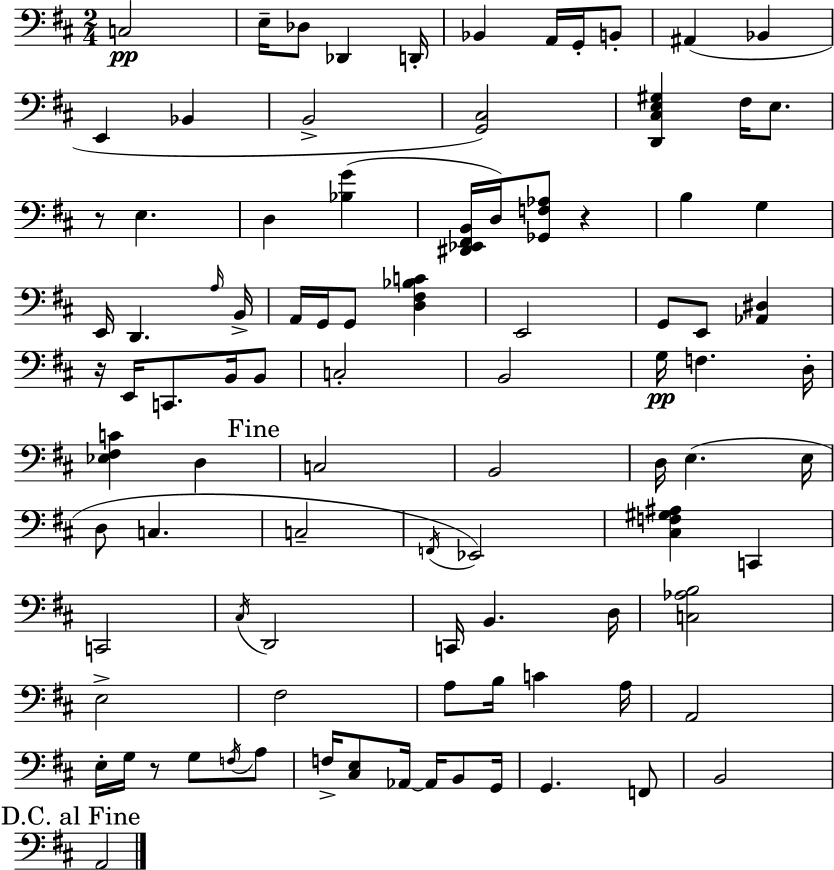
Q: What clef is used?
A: bass